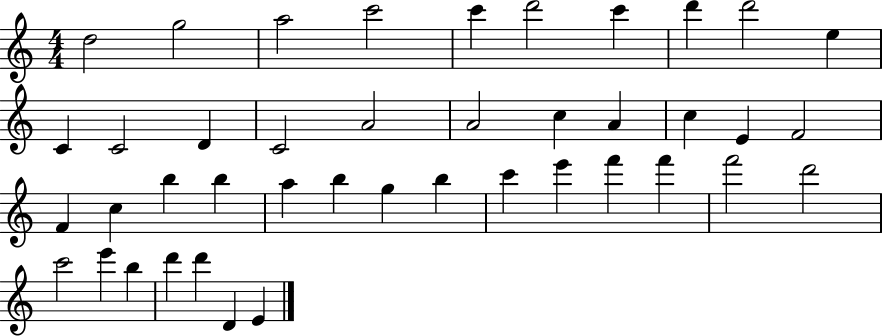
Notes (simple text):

D5/h G5/h A5/h C6/h C6/q D6/h C6/q D6/q D6/h E5/q C4/q C4/h D4/q C4/h A4/h A4/h C5/q A4/q C5/q E4/q F4/h F4/q C5/q B5/q B5/q A5/q B5/q G5/q B5/q C6/q E6/q F6/q F6/q F6/h D6/h C6/h E6/q B5/q D6/q D6/q D4/q E4/q